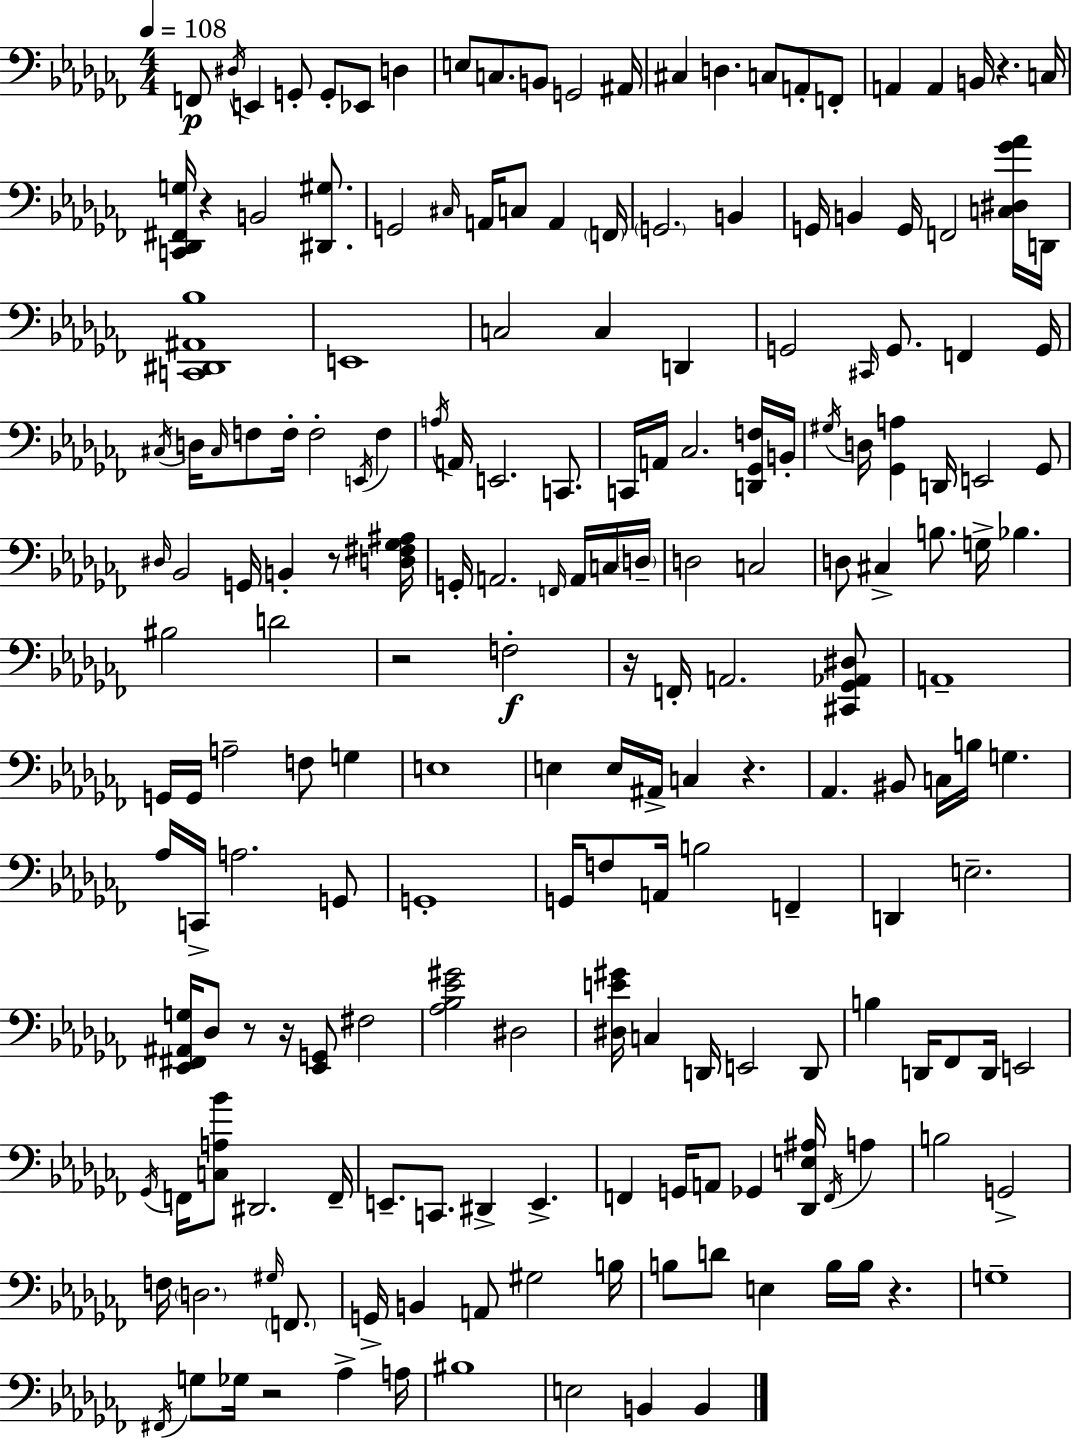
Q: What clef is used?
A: bass